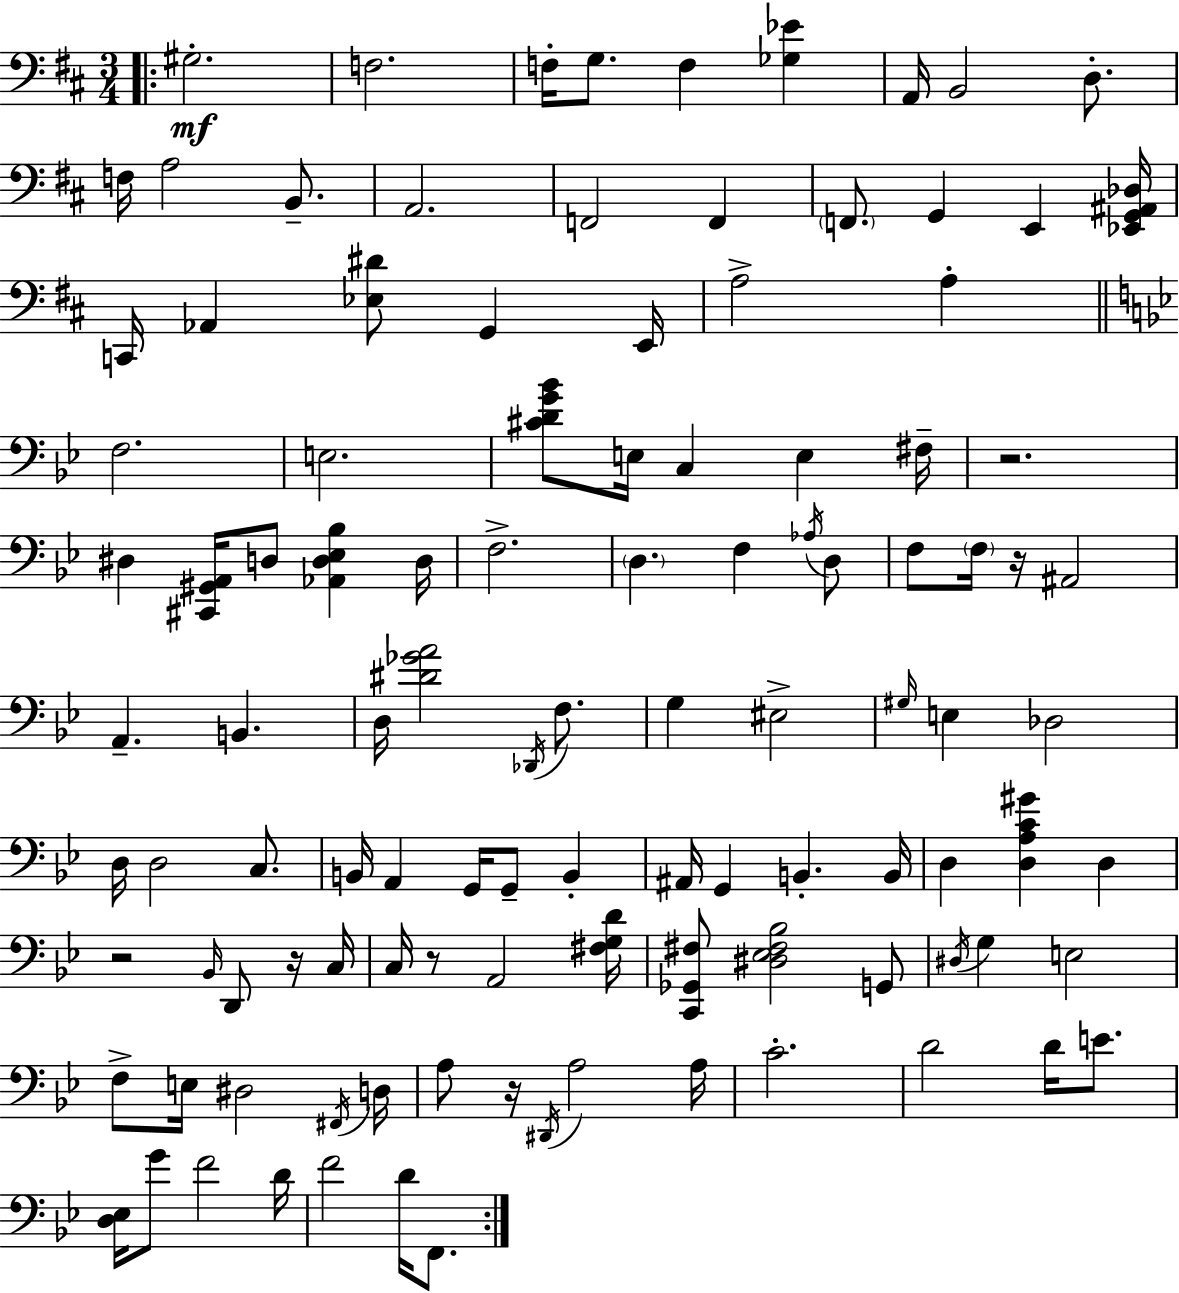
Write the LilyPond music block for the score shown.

{
  \clef bass
  \numericTimeSignature
  \time 3/4
  \key d \major
  \repeat volta 2 { \bar ".|:" gis2.-.\mf | f2. | f16-. g8. f4 <ges ees'>4 | a,16 b,2 d8.-. | \break f16 a2 b,8.-- | a,2. | f,2 f,4 | \parenthesize f,8. g,4 e,4 <ees, g, ais, des>16 | \break c,16 aes,4 <ees dis'>8 g,4 e,16 | a2-> a4-. | \bar "||" \break \key g \minor f2. | e2. | <cis' d' g' bes'>8 e16 c4 e4 fis16-- | r2. | \break dis4 <cis, gis, a,>16 d8 <aes, d ees bes>4 d16 | f2.-> | \parenthesize d4. f4 \acciaccatura { aes16 } d8 | f8 \parenthesize f16 r16 ais,2 | \break a,4.-- b,4. | d16 <dis' ges' a'>2 \acciaccatura { des,16 } f8. | g4 eis2-> | \grace { gis16 } e4 des2 | \break d16 d2 c8. | b,16 a,4 g,16 g,8-- b,4-. | ais,16 g,4 b,4.-. b,16 | d4 <d a c' gis'>4 d4 | \break r2 \grace { bes,16 } d,8 r16 c16 | c16 r8 a,2 <fis g d'>16 | <c, ges, fis>8 <dis ees fis bes>2 g,8 | \acciaccatura { dis16 } g4 e2 | \break f8-> e16 dis2 \acciaccatura { fis,16 } d16 | a8 r16 \acciaccatura { dis,16 } a2 a16 | c'2.-. | d'2 d'16 e'8. | \break <d ees>16 g'8 f'2 d'16 | f'2 d'16 f,8. | }
}